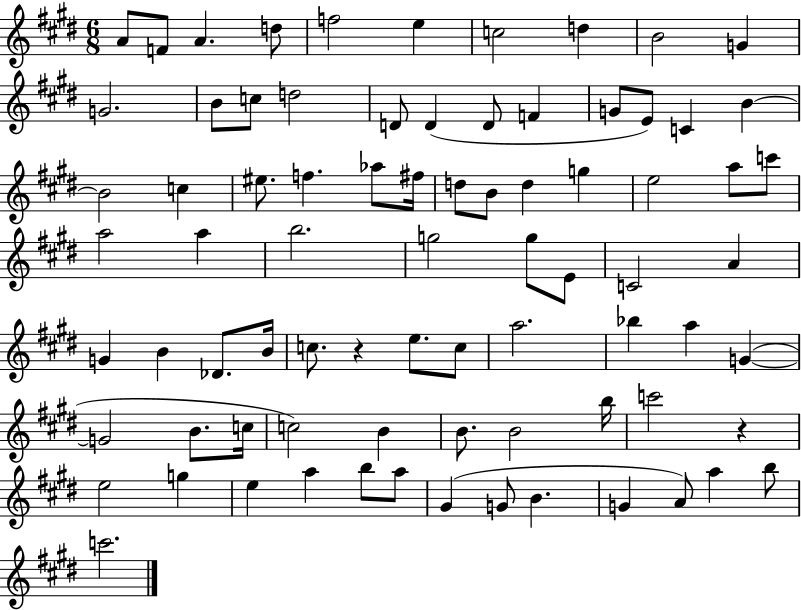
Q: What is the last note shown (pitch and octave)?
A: C6